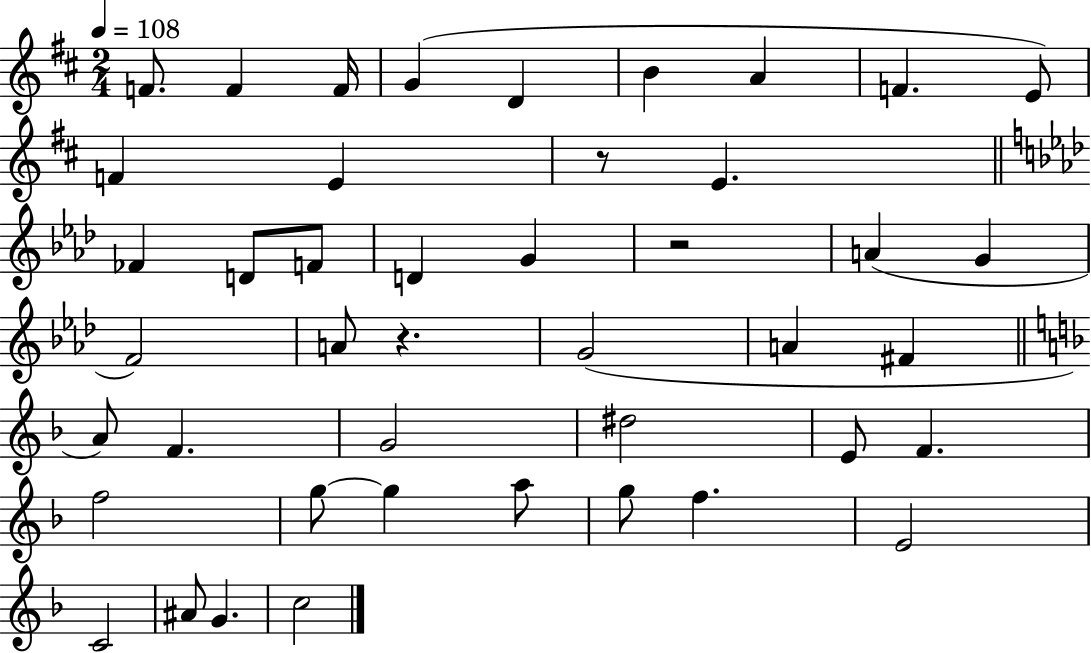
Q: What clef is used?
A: treble